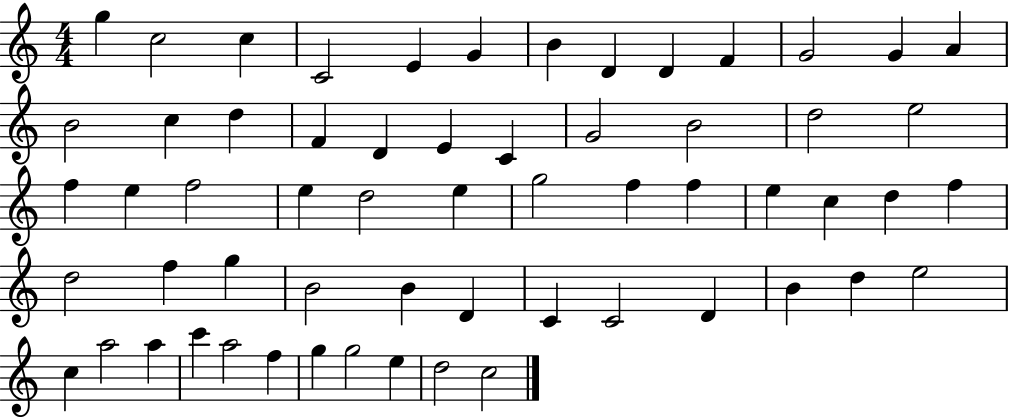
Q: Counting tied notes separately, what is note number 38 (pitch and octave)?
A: D5